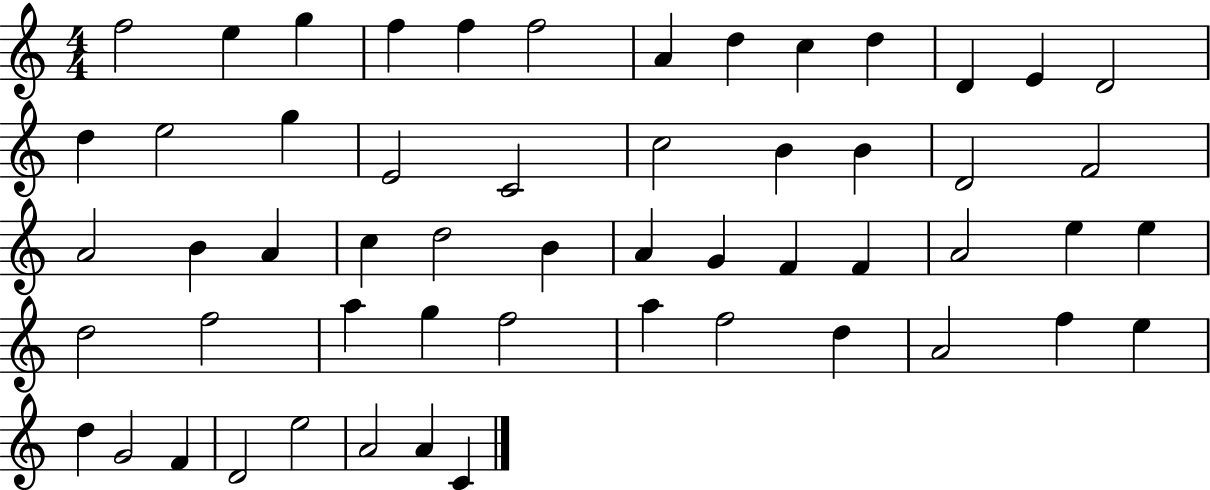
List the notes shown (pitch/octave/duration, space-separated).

F5/h E5/q G5/q F5/q F5/q F5/h A4/q D5/q C5/q D5/q D4/q E4/q D4/h D5/q E5/h G5/q E4/h C4/h C5/h B4/q B4/q D4/h F4/h A4/h B4/q A4/q C5/q D5/h B4/q A4/q G4/q F4/q F4/q A4/h E5/q E5/q D5/h F5/h A5/q G5/q F5/h A5/q F5/h D5/q A4/h F5/q E5/q D5/q G4/h F4/q D4/h E5/h A4/h A4/q C4/q